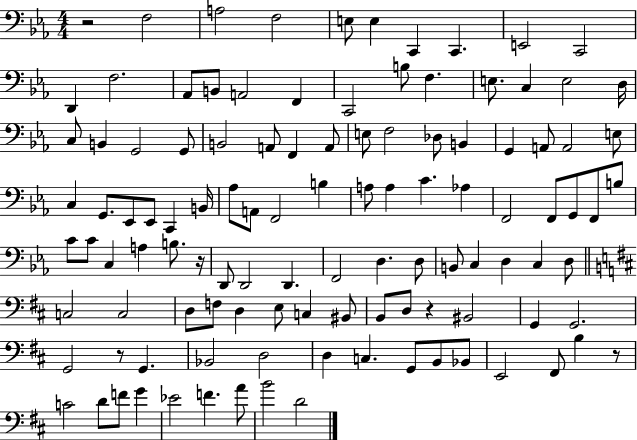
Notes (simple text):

R/h F3/h A3/h F3/h E3/e E3/q C2/q C2/q. E2/h C2/h D2/q F3/h. Ab2/e B2/e A2/h F2/q C2/h B3/e F3/q. E3/e. C3/q E3/h D3/s C3/e B2/q G2/h G2/e B2/h A2/e F2/q A2/e E3/e F3/h Db3/e B2/q G2/q A2/e A2/h E3/e C3/q G2/e. Eb2/e Eb2/e C2/q B2/s Ab3/e A2/e F2/h B3/q A3/e A3/q C4/q. Ab3/q F2/h F2/e G2/e F2/e B3/e C4/e C4/e C3/q A3/q B3/e. R/s D2/e D2/h D2/q. F2/h D3/q. D3/e B2/e C3/q D3/q C3/q D3/e C3/h C3/h D3/e F3/e D3/q E3/e C3/q B#2/e B2/e D3/e R/q B#2/h G2/q G2/h. G2/h R/e G2/q. Bb2/h D3/h D3/q C3/q. G2/e B2/e Bb2/e E2/h F#2/e B3/q R/e C4/h D4/e F4/e G4/q Eb4/h F4/q. A4/e B4/h D4/h